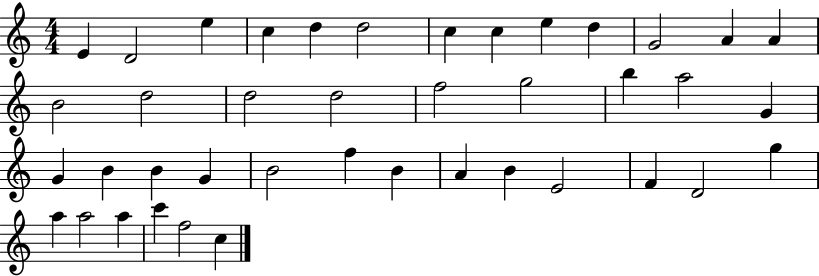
{
  \clef treble
  \numericTimeSignature
  \time 4/4
  \key c \major
  e'4 d'2 e''4 | c''4 d''4 d''2 | c''4 c''4 e''4 d''4 | g'2 a'4 a'4 | \break b'2 d''2 | d''2 d''2 | f''2 g''2 | b''4 a''2 g'4 | \break g'4 b'4 b'4 g'4 | b'2 f''4 b'4 | a'4 b'4 e'2 | f'4 d'2 g''4 | \break a''4 a''2 a''4 | c'''4 f''2 c''4 | \bar "|."
}